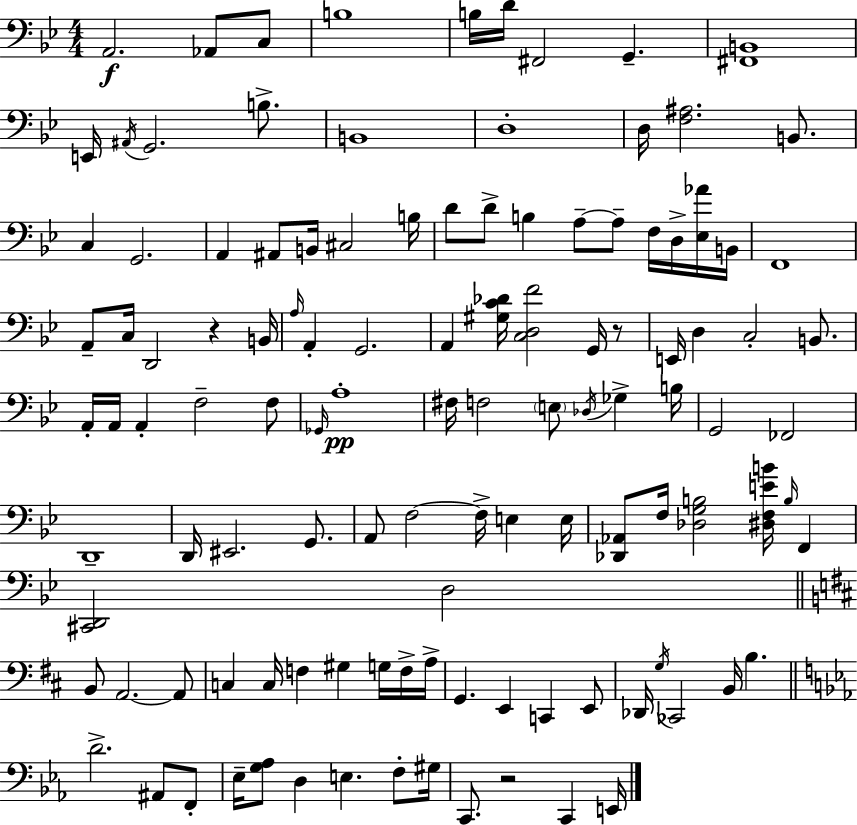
A2/h. Ab2/e C3/e B3/w B3/s D4/s F#2/h G2/q. [F#2,B2]/w E2/s {A#2/s} G2/h. B3/e. B2/w D3/w D3/s [F3,A#3]/h. B2/e. C3/q G2/h. A2/q A#2/e B2/s C#3/h B3/s D4/e D4/e B3/q A3/e A3/e F3/s D3/s [Eb3,Ab4]/s B2/s F2/w A2/e C3/s D2/h R/q B2/s {A3/s} A2/q G2/h. A2/q [G#3,C4,Db4]/s [C3,D3,F4]/h G2/s R/e E2/s D3/q C3/h B2/e. A2/s A2/s A2/q F3/h F3/e {Gb2/s} A3/w F#3/s F3/h E3/e {Db3/s} Gb3/q B3/s G2/h Fb2/h D2/w D2/s E#2/h. G2/e. A2/e F3/h F3/s E3/q E3/s [Db2,Ab2]/e F3/s [Db3,G3,B3]/h [D#3,F3,E4,B4]/s {B3/s} F2/q [C#2,D2]/h D3/h B2/e A2/h. A2/e C3/q C3/s F3/q G#3/q G3/s F3/s A3/s G2/q. E2/q C2/q E2/e Db2/s {G3/s} Cb2/h B2/s B3/q. D4/h. A#2/e F2/e Eb3/s [G3,Ab3]/e D3/q E3/q. F3/e G#3/s C2/e. R/h C2/q E2/s